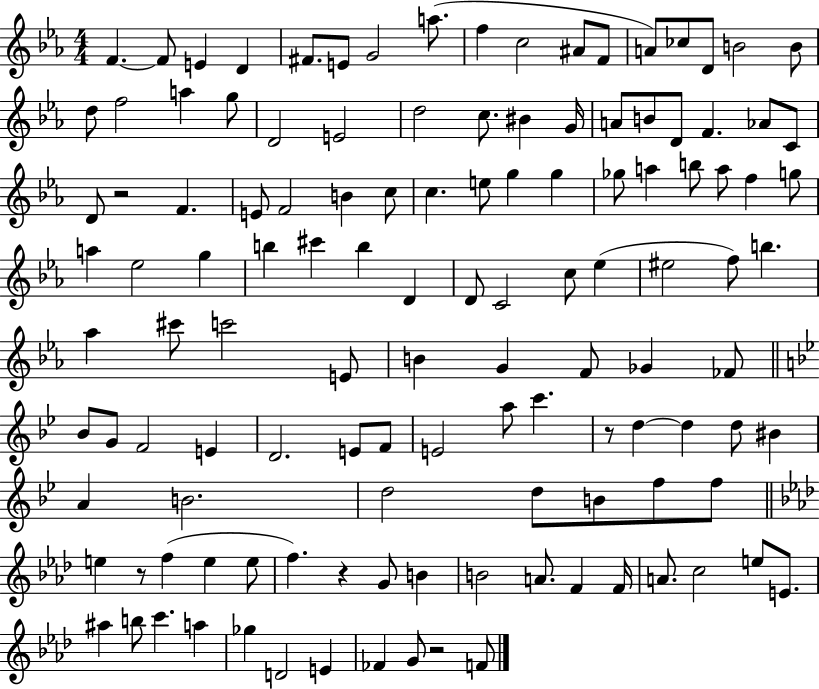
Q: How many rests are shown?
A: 5